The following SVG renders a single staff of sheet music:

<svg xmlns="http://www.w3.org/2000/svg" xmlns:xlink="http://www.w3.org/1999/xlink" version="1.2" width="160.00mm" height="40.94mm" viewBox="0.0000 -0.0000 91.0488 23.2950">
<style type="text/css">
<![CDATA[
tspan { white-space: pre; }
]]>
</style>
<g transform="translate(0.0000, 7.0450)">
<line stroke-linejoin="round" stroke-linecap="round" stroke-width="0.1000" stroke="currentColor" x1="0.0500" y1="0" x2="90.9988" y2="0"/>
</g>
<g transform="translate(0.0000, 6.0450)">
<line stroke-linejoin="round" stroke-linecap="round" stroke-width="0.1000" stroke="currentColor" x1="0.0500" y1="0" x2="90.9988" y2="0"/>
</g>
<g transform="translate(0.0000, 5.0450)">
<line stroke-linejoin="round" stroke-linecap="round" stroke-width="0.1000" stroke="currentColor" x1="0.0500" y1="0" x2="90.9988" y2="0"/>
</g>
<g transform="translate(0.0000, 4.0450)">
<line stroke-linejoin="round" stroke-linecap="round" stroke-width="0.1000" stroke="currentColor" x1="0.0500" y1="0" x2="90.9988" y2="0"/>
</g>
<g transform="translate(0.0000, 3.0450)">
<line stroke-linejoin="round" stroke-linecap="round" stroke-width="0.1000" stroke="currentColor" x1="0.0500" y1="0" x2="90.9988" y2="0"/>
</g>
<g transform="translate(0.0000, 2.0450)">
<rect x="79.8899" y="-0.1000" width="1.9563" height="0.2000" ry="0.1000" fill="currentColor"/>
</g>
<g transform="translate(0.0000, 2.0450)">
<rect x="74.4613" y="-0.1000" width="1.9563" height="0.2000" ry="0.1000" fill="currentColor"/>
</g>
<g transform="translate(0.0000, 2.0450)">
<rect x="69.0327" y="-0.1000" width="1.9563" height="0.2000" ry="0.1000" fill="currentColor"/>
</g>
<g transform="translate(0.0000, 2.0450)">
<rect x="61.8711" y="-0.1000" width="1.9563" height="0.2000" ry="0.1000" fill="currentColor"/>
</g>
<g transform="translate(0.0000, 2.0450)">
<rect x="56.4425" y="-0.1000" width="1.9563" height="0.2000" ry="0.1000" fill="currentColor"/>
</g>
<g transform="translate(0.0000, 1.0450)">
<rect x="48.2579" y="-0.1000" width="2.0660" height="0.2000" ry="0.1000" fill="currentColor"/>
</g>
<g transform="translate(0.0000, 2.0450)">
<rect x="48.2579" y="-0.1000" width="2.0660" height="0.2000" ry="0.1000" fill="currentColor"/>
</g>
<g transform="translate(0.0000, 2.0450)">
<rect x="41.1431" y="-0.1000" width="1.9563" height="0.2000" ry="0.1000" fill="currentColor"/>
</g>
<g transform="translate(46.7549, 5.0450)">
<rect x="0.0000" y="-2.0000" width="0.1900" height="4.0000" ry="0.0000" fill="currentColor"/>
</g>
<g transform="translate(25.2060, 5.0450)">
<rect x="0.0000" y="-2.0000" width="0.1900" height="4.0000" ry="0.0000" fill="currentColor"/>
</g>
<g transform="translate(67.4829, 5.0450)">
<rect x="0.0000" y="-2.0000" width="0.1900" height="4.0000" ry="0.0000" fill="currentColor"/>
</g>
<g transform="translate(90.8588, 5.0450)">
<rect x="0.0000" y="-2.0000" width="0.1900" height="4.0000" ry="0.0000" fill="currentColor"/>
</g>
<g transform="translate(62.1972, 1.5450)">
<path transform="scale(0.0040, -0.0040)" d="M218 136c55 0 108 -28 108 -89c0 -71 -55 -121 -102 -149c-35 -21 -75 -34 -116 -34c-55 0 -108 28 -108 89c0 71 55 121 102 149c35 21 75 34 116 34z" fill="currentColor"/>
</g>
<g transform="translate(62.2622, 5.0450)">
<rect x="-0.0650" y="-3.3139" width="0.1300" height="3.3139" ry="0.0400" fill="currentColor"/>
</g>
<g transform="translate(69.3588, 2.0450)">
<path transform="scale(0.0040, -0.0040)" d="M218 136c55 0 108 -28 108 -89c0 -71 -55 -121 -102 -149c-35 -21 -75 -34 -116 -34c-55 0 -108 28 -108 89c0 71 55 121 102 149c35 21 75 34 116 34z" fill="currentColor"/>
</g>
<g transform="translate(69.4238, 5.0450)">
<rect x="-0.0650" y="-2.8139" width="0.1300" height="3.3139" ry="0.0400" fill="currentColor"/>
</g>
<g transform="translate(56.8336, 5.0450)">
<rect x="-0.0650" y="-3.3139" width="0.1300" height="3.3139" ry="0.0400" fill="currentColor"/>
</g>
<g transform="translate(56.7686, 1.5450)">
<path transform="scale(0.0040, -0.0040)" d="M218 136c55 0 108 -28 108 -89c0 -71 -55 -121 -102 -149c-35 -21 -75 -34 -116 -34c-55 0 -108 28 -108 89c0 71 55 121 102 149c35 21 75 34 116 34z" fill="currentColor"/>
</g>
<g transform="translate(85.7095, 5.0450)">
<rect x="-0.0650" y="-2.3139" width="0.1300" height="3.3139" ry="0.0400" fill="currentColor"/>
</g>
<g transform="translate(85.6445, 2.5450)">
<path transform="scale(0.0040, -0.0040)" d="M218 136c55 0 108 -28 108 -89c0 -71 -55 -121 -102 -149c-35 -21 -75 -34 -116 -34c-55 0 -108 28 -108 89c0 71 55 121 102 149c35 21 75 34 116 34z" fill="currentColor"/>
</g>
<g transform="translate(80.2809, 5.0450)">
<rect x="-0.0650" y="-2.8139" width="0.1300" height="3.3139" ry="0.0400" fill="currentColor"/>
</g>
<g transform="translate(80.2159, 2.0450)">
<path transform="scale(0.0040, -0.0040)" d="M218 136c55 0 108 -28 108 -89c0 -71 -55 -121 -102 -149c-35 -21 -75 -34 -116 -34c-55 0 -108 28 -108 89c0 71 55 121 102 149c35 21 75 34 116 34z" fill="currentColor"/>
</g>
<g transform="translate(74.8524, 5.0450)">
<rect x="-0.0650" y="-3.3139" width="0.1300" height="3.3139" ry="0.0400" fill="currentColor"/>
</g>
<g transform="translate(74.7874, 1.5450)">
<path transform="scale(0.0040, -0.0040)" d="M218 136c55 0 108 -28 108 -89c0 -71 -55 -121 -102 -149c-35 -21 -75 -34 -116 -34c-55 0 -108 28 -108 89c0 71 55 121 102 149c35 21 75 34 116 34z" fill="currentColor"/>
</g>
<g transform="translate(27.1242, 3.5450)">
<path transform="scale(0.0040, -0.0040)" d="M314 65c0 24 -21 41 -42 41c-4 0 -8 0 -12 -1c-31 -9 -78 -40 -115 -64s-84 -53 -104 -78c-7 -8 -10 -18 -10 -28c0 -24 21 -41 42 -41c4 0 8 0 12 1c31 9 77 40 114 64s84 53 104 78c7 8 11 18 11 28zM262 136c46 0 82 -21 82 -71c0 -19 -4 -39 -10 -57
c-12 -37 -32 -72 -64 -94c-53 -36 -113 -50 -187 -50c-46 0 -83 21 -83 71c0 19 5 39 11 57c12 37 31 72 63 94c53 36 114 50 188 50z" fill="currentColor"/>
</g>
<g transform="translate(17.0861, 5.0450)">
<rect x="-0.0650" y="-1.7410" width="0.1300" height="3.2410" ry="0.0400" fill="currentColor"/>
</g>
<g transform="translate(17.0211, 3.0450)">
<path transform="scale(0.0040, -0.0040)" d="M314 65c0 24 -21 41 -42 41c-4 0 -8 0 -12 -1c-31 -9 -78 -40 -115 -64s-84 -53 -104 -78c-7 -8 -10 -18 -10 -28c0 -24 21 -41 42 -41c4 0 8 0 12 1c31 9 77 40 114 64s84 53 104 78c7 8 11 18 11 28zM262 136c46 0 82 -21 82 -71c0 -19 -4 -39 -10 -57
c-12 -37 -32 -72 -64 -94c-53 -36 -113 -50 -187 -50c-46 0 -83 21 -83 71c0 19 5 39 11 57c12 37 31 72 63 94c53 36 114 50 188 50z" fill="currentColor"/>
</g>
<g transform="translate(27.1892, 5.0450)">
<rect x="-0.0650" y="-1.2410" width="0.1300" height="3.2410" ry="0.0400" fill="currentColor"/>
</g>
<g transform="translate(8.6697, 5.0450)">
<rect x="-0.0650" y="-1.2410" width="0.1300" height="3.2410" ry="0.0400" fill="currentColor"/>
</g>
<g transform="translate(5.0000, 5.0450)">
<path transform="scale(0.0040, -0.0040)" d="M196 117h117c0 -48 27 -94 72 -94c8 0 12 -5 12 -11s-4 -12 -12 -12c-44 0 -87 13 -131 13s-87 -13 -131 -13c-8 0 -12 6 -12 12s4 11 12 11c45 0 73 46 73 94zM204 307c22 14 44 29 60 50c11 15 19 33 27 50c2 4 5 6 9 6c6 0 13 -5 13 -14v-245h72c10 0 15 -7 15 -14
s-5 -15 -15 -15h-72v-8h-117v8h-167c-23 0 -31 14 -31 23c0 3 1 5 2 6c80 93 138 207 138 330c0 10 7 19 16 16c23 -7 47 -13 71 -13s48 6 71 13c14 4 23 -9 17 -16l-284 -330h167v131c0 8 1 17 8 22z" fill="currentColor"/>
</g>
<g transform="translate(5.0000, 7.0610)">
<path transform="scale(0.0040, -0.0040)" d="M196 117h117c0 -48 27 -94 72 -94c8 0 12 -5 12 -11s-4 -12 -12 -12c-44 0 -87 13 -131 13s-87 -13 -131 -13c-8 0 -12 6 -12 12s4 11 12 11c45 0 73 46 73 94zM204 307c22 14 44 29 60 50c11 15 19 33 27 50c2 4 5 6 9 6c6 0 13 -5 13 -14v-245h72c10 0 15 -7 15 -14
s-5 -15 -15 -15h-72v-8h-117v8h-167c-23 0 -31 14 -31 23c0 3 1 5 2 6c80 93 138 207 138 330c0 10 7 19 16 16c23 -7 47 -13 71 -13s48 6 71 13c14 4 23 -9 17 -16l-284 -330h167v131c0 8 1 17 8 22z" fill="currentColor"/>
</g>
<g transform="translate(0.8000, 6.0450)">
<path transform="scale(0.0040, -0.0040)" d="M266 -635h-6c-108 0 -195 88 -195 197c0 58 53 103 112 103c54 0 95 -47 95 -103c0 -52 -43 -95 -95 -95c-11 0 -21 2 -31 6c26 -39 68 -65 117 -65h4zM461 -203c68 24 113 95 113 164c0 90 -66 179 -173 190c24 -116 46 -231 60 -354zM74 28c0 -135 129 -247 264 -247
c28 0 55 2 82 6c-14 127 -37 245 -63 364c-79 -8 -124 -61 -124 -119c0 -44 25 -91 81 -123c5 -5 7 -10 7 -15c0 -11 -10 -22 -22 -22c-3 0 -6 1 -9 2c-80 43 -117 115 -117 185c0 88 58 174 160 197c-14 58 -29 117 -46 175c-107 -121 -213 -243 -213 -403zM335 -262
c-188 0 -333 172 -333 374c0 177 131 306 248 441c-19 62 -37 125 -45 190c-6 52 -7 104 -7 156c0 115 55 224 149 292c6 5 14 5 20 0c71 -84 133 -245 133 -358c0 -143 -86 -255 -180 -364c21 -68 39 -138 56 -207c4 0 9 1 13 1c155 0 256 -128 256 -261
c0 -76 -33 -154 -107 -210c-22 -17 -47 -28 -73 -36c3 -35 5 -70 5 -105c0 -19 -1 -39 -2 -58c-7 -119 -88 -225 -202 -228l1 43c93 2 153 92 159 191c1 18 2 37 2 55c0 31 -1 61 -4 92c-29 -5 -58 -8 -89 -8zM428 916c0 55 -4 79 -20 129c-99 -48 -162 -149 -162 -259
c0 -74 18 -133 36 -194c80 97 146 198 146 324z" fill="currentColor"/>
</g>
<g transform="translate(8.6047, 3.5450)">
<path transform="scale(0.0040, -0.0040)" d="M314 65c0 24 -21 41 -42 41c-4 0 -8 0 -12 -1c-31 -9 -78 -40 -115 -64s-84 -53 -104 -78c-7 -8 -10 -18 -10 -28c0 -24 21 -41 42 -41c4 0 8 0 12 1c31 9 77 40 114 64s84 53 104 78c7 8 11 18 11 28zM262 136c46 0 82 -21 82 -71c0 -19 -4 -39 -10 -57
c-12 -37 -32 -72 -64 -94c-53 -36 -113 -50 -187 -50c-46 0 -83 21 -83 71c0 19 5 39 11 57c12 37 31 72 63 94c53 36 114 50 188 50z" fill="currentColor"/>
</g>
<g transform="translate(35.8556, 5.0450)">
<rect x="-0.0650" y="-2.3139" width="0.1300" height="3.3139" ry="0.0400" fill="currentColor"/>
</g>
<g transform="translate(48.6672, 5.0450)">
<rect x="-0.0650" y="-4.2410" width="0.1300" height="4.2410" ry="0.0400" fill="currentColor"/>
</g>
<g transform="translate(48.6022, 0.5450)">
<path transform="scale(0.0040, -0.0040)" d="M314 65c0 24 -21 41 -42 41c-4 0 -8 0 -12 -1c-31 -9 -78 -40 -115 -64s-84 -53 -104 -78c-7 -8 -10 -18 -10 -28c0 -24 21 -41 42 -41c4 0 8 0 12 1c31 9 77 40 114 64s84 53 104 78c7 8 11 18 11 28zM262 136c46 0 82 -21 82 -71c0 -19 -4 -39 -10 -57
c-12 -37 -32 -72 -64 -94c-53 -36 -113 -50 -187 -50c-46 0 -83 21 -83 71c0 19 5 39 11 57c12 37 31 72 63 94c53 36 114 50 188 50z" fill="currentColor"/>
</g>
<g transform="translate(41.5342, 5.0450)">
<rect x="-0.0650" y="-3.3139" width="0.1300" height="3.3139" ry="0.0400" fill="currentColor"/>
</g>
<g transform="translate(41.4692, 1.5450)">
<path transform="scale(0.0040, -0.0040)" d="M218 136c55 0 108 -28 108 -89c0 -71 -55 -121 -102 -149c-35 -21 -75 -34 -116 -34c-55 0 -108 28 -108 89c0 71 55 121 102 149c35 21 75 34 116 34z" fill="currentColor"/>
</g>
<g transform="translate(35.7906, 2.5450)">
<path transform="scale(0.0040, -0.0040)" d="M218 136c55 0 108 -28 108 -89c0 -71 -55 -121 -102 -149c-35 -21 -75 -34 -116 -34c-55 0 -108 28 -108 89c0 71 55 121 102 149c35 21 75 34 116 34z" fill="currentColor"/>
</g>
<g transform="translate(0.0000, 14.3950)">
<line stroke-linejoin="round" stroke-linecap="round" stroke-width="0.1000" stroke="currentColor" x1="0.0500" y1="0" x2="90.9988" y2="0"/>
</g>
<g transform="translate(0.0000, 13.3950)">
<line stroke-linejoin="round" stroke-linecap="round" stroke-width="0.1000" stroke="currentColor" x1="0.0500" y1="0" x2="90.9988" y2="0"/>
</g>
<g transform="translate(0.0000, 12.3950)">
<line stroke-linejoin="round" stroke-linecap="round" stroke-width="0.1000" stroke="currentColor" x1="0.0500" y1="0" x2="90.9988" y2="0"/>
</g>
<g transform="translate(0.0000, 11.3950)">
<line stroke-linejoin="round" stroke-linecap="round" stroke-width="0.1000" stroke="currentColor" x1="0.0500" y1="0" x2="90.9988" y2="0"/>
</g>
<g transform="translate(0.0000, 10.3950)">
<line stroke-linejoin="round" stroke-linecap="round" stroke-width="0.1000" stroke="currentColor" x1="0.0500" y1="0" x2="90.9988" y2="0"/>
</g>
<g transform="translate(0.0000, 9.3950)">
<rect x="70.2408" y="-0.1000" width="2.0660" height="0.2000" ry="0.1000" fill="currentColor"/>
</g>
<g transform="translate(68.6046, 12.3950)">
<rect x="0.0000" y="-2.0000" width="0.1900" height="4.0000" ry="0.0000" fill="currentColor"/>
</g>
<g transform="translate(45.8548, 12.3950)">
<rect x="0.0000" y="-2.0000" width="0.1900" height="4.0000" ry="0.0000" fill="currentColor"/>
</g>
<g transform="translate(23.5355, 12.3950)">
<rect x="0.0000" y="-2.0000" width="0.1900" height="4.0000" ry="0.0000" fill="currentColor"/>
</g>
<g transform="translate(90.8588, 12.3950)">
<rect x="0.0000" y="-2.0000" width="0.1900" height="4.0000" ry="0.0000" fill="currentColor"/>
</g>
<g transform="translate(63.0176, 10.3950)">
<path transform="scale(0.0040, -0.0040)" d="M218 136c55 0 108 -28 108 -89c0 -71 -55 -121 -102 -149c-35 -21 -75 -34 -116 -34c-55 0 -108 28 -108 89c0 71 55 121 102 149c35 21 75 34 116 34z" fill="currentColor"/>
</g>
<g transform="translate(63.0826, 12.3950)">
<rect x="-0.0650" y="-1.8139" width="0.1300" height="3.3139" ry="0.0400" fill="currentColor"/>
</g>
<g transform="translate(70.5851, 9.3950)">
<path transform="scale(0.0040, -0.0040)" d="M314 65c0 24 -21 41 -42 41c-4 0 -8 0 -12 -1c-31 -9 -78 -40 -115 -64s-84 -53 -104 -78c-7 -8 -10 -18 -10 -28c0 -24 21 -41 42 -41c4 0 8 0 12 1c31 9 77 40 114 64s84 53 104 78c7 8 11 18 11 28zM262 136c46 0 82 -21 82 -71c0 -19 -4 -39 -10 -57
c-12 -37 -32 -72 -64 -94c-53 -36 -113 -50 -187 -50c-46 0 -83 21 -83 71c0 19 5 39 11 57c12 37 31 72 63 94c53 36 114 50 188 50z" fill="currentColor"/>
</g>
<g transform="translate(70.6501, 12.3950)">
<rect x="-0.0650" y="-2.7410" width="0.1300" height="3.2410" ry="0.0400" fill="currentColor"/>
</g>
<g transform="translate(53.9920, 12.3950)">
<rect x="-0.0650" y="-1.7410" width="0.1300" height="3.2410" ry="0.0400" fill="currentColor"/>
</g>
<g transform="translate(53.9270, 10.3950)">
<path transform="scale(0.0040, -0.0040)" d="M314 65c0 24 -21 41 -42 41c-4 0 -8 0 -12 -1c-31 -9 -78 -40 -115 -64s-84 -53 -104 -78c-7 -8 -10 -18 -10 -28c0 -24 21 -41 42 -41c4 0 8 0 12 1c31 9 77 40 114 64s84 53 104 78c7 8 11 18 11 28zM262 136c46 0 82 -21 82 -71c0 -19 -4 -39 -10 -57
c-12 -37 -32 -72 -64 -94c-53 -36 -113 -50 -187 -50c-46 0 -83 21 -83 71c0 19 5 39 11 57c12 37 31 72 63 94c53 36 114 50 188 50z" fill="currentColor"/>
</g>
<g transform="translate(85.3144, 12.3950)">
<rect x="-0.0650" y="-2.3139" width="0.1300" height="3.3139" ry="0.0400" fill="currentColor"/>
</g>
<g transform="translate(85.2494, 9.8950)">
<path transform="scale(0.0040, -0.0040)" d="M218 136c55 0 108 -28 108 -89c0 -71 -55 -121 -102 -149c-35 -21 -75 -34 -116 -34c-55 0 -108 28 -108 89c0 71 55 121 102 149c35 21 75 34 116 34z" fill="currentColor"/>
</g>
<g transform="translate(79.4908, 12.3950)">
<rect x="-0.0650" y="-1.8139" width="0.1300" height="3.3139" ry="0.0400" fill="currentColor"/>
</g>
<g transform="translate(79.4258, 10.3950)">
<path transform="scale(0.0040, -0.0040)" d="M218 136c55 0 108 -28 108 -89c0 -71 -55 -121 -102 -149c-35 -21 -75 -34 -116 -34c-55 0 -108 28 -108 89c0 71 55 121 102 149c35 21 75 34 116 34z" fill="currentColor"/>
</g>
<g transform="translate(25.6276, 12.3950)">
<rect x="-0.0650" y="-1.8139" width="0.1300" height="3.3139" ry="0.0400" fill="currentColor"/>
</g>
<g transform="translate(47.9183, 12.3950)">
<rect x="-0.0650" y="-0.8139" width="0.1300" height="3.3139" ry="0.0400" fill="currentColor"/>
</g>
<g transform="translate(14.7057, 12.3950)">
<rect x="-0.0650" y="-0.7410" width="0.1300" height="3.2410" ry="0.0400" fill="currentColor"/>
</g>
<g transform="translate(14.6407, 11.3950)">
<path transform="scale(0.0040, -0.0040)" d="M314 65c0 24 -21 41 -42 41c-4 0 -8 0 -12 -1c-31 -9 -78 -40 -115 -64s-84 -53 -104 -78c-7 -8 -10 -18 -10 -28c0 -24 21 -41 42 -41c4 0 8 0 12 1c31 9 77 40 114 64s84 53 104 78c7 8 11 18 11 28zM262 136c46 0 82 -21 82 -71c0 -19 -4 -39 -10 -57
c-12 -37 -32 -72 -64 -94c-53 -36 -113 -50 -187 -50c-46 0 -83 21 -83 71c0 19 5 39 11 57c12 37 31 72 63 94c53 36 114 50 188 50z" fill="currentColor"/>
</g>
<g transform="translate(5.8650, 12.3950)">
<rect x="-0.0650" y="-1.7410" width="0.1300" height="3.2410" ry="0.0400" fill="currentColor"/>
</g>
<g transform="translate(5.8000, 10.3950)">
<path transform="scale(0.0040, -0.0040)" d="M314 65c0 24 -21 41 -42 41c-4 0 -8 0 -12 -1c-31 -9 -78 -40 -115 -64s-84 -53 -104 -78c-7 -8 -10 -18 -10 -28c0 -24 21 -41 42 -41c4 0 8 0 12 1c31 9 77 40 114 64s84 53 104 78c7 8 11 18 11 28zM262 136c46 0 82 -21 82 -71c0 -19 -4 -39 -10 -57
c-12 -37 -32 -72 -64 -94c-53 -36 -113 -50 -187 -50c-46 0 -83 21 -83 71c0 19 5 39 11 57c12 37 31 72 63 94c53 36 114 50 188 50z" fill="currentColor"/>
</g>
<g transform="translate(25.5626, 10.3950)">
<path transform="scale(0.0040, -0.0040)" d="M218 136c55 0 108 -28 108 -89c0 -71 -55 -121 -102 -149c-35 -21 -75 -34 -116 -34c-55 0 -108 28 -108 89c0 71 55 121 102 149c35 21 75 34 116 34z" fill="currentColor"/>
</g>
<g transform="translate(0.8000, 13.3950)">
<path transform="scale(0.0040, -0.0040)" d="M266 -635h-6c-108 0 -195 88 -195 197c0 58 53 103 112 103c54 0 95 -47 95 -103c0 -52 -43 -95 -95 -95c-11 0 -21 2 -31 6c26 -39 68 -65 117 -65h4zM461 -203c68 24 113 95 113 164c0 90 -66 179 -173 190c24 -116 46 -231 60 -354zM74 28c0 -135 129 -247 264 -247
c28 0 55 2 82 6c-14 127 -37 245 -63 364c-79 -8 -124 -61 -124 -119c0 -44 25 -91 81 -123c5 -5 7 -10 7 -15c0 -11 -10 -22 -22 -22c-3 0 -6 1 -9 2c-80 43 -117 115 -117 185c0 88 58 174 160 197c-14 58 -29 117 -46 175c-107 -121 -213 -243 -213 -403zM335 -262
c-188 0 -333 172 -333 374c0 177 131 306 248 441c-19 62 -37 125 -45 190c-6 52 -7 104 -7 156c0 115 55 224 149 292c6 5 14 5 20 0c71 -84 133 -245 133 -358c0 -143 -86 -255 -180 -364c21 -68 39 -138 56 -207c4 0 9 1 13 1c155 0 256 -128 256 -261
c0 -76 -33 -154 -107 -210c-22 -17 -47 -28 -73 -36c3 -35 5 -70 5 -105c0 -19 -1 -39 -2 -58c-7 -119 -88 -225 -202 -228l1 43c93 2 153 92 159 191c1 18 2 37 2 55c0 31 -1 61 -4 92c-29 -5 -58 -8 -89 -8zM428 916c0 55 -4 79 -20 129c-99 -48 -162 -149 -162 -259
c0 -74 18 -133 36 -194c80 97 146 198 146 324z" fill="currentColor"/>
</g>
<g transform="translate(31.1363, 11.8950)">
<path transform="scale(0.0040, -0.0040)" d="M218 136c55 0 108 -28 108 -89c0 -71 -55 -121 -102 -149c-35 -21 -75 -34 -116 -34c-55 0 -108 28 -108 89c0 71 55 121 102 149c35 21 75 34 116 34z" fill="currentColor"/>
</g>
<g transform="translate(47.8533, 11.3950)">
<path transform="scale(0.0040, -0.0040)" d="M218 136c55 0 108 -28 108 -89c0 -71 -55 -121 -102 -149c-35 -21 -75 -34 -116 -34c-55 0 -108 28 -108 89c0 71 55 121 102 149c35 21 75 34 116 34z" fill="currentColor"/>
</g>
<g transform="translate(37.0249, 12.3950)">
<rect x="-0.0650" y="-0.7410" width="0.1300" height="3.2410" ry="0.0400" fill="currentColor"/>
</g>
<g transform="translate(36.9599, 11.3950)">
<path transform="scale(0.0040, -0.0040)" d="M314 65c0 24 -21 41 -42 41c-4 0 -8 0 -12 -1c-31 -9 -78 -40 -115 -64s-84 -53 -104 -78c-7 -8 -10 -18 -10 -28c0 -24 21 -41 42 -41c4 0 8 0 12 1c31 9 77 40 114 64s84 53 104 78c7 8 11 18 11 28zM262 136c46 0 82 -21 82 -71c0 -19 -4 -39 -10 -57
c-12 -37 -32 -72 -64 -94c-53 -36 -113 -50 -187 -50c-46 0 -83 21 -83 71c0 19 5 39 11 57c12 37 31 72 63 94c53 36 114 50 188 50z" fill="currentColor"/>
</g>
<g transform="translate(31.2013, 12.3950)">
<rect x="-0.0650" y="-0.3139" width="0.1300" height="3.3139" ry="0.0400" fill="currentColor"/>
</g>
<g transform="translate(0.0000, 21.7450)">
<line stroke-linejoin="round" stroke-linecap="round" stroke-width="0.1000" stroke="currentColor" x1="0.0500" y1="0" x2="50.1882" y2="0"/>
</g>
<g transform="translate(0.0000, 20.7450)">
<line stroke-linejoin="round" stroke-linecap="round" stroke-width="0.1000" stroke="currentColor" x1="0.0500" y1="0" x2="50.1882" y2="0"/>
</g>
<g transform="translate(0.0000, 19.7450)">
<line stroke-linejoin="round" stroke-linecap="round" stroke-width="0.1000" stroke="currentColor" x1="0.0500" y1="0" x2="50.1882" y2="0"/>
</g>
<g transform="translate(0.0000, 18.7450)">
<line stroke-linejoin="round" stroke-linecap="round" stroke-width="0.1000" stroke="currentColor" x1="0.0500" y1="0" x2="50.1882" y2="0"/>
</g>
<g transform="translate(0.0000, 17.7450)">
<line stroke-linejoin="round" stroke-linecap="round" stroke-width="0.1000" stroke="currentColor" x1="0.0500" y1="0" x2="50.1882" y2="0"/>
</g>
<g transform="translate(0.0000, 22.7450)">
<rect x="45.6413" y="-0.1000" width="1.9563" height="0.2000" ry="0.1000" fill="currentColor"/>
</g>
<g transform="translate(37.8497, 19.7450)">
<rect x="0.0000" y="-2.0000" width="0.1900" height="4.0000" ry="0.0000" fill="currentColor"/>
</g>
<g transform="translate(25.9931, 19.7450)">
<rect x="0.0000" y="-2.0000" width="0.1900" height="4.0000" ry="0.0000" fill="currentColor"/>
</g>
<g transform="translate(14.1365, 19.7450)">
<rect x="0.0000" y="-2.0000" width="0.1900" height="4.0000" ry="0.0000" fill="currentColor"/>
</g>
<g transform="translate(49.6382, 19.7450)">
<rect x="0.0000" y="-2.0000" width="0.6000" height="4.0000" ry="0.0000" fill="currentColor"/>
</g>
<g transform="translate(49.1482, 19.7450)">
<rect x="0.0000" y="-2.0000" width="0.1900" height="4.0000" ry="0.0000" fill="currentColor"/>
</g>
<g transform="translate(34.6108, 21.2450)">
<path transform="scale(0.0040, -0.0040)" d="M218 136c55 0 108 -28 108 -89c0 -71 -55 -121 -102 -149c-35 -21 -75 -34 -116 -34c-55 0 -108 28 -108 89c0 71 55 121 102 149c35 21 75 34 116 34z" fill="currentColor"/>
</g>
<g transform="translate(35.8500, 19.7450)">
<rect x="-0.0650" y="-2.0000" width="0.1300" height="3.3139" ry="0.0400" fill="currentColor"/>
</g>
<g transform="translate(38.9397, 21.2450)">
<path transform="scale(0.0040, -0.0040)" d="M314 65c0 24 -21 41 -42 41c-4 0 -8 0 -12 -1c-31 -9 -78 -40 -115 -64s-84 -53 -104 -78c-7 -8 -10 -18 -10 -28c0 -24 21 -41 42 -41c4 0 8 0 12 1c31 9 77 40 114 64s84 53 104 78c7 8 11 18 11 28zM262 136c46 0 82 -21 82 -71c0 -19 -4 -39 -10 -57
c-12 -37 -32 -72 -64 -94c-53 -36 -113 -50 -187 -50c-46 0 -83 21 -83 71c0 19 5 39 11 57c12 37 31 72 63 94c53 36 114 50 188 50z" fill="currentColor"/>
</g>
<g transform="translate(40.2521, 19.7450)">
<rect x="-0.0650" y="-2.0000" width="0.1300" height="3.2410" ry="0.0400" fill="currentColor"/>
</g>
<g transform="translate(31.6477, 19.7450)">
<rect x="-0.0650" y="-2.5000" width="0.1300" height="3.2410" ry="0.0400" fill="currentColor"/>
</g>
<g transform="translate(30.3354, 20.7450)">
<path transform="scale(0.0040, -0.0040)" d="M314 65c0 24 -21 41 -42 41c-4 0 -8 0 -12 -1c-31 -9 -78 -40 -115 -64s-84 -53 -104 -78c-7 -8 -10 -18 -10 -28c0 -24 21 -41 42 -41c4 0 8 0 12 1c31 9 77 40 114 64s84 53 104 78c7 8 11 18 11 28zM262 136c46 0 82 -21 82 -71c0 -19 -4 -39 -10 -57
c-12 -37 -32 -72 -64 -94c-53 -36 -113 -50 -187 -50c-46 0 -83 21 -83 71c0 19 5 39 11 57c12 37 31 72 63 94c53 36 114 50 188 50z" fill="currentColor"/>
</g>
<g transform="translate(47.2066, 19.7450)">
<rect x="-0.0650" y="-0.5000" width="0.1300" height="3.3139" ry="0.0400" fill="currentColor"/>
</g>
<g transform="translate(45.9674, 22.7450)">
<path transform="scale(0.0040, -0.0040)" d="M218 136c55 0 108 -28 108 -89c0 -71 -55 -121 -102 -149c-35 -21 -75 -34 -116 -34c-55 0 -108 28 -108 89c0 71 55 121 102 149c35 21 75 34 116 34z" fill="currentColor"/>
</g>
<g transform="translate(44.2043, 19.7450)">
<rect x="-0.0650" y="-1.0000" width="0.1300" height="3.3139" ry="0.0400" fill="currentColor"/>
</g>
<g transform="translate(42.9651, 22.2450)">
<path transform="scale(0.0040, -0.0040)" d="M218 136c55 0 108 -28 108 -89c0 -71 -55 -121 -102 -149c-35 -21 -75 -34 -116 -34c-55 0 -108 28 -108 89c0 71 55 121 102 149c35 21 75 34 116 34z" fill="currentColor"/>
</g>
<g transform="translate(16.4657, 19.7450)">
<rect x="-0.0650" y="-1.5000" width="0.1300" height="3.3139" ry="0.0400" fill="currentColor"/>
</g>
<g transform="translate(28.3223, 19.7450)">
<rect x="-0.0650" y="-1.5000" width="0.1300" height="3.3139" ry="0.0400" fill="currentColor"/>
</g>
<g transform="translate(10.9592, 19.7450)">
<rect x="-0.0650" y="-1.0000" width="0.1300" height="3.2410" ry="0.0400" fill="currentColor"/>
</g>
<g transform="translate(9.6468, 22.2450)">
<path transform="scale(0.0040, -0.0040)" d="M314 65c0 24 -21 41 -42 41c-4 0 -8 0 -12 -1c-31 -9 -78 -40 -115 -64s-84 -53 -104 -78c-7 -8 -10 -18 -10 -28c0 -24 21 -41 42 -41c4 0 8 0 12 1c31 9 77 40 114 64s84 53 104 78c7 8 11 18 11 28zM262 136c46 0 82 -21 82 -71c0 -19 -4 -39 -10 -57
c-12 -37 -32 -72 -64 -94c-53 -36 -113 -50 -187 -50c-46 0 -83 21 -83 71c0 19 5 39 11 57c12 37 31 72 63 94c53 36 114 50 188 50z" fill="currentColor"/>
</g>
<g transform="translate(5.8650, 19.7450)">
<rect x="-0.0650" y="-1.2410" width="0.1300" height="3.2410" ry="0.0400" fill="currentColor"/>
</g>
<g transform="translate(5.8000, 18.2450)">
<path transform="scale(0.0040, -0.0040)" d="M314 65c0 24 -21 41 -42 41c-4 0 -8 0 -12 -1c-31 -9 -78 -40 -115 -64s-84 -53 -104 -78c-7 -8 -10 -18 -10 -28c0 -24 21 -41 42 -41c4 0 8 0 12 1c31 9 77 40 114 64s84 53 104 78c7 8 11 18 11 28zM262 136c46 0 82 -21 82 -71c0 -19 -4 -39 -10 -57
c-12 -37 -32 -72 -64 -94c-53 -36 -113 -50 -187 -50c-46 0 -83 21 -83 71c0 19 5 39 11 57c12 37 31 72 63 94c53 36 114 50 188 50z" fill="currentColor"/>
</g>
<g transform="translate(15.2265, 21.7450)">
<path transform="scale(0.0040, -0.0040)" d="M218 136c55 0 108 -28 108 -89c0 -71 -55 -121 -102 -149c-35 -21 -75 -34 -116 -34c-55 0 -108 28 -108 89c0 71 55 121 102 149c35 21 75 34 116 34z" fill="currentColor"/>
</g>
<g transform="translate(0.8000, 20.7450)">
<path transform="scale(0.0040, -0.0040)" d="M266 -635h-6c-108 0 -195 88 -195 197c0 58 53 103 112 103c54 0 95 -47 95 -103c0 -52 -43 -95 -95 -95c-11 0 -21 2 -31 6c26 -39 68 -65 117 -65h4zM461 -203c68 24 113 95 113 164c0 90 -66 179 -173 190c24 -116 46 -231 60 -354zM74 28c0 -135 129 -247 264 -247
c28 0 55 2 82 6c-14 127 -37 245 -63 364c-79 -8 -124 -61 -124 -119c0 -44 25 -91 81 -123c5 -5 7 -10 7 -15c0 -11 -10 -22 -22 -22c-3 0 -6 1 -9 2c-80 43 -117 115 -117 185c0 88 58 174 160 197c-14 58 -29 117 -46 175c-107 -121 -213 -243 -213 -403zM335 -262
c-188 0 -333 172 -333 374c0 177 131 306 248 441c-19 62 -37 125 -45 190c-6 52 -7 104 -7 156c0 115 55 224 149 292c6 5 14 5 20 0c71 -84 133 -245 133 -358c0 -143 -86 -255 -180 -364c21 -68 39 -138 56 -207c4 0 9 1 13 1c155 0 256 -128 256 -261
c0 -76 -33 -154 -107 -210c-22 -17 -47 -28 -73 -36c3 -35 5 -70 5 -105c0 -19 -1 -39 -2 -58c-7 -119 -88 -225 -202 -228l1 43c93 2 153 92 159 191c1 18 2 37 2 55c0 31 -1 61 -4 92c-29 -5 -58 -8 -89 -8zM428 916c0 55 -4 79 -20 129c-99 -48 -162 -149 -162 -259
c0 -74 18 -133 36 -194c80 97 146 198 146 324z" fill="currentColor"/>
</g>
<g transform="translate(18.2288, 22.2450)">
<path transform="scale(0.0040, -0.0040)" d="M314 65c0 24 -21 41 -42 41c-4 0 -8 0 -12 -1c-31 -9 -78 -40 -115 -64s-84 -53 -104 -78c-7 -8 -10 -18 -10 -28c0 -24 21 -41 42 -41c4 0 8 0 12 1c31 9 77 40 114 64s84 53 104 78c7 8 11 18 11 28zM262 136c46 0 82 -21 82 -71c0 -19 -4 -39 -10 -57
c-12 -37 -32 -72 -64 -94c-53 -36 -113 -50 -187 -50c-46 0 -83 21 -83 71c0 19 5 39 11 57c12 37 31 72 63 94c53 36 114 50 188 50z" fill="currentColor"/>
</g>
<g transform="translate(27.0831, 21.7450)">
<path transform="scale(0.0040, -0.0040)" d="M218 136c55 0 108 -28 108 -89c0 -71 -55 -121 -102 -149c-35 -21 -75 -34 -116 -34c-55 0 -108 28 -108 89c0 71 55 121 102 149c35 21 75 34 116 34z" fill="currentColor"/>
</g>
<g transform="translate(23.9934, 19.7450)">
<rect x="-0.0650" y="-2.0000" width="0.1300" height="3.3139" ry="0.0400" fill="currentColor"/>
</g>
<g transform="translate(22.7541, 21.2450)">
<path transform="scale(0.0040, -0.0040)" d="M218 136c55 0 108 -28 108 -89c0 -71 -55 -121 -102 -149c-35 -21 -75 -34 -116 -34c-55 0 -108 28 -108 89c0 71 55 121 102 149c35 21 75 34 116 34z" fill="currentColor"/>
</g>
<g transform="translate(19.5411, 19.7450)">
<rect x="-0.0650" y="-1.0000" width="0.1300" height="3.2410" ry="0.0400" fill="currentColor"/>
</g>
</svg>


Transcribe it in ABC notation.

X:1
T:
M:4/4
L:1/8
K:C
e4 f4 | e4 g2 b2 | d'4 b2 b2 | a2 b2 a2 g2 |
f4 d4 | f2 c2 d4 | d2 f4 f2 | a4 f2 g2 |
e4 D4 | E2 D4 F2 | E2 G4 F2 | F4 D2 C2 |]